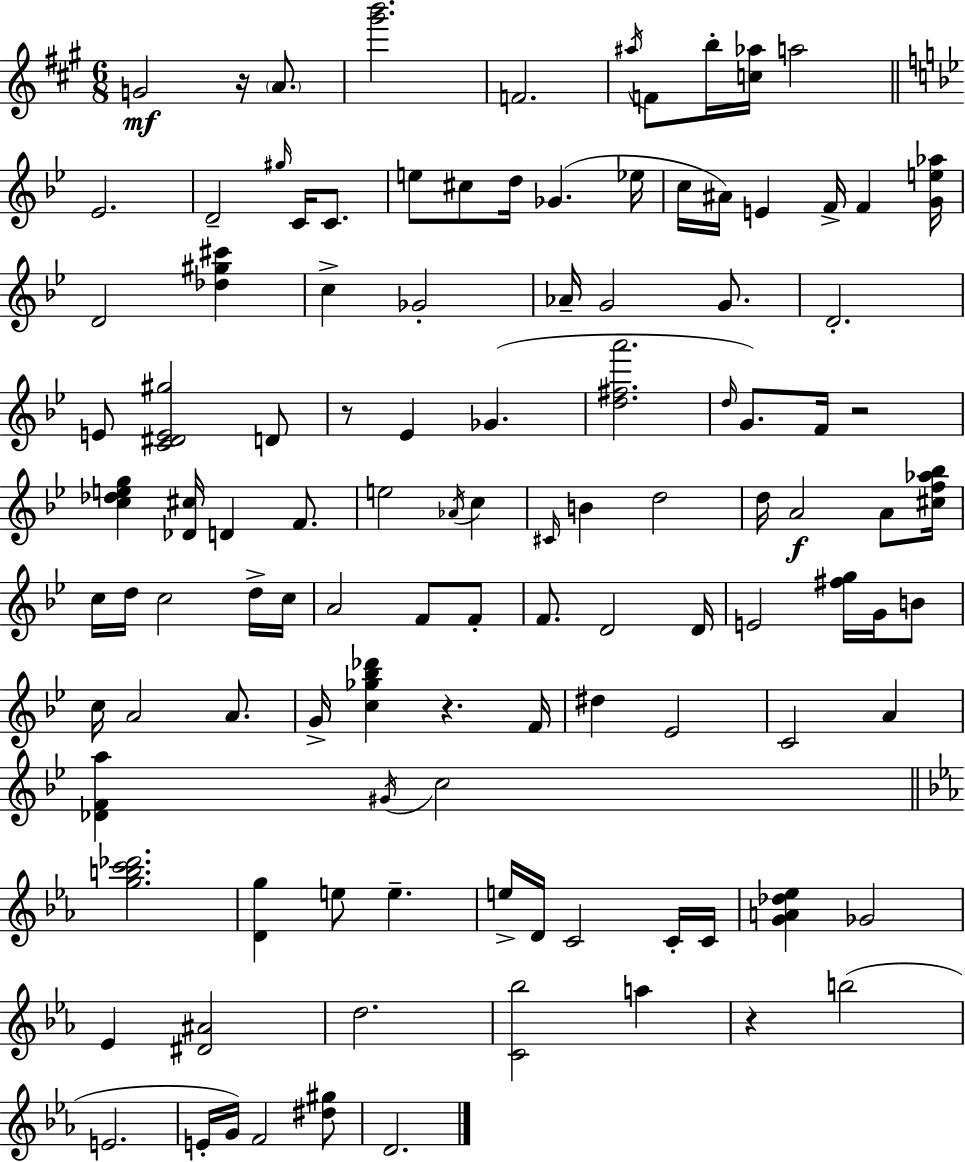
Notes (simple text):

G4/h R/s A4/e. [G#6,B6]/h. F4/h. {A#5/s} F4/e B5/s [C5,Ab5]/s A5/h Eb4/h. D4/h {G#5/s} C4/s C4/e. E5/e C#5/e D5/s Gb4/q. Eb5/s C5/s A#4/s E4/q F4/s F4/q [G4,E5,Ab5]/s D4/h [Db5,G#5,C#6]/q C5/q Gb4/h Ab4/s G4/h G4/e. D4/h. E4/e [C4,D#4,E4,G#5]/h D4/e R/e Eb4/q Gb4/q. [D5,F#5,A6]/h. {D5/s} G4/e. F4/s R/h [C5,Db5,E5,G5]/q [Db4,C#5]/s D4/q F4/e. E5/h {Ab4/s} C5/q {C#4/s} B4/q D5/h D5/s A4/h A4/e [C#5,F5,Ab5,Bb5]/s C5/s D5/s C5/h D5/s C5/s A4/h F4/e F4/e F4/e. D4/h D4/s E4/h [F#5,G5]/s G4/s B4/e C5/s A4/h A4/e. G4/s [C5,Gb5,Bb5,Db6]/q R/q. F4/s D#5/q Eb4/h C4/h A4/q [Db4,F4,A5]/q {G#4/s} C5/h [G5,B5,C6,Db6]/h. [D4,G5]/q E5/e E5/q. E5/s D4/s C4/h C4/s C4/s [G4,A4,Db5,Eb5]/q Gb4/h Eb4/q [D#4,A#4]/h D5/h. [C4,Bb5]/h A5/q R/q B5/h E4/h. E4/s G4/s F4/h [D#5,G#5]/e D4/h.